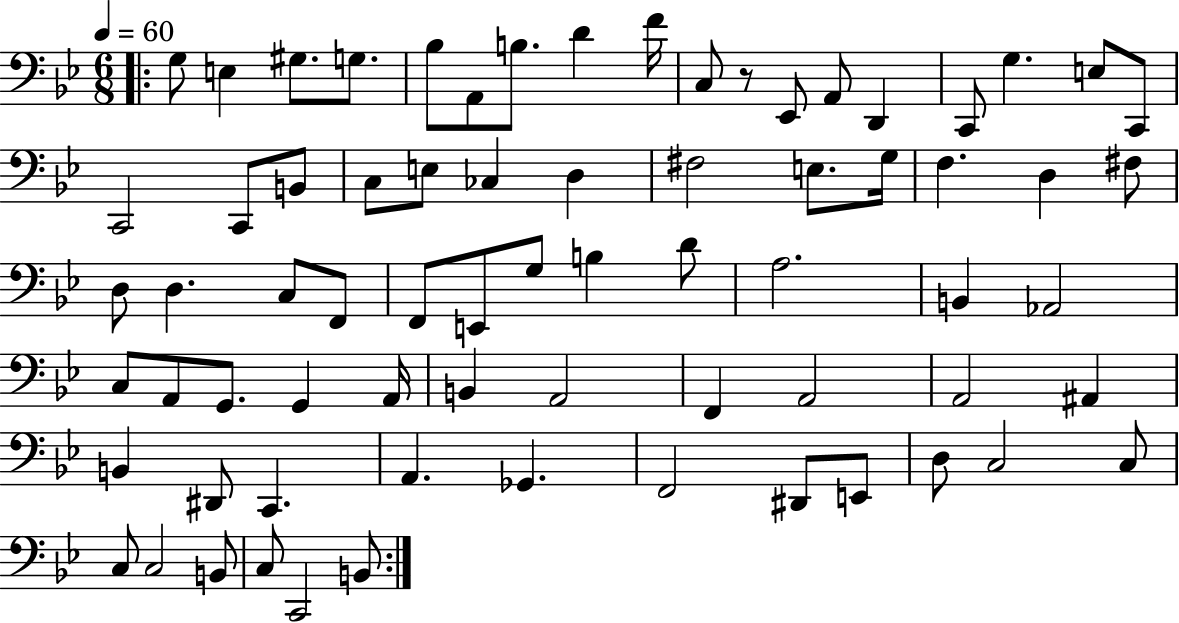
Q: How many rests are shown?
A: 1